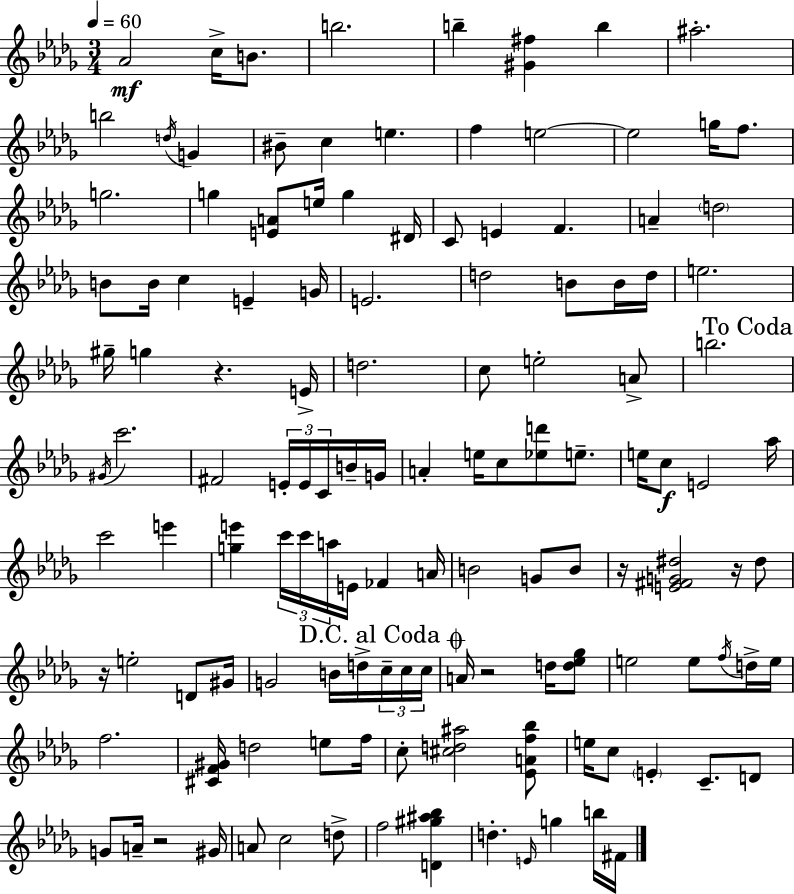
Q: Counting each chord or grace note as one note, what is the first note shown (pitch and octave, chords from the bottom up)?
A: Ab4